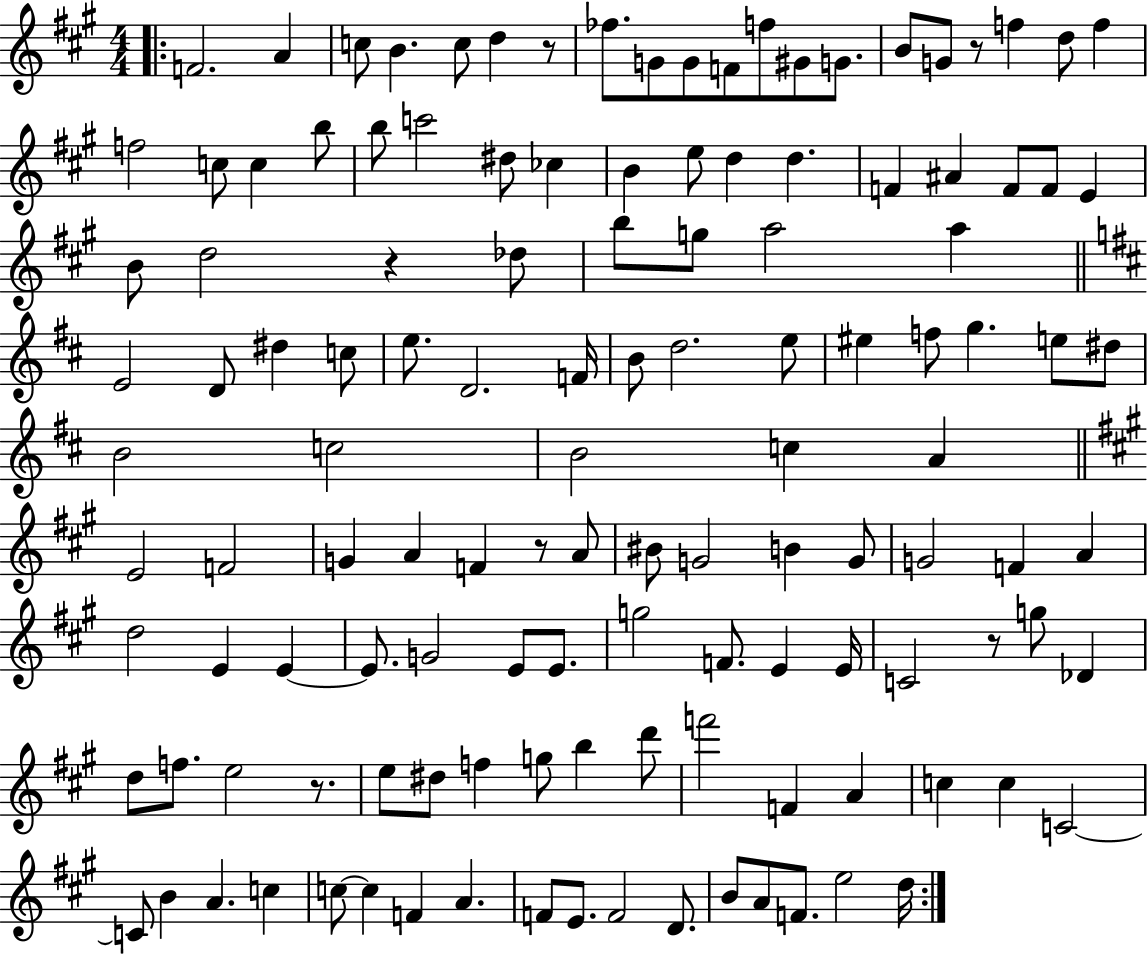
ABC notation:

X:1
T:
M:4/4
L:1/8
K:A
|: =F6 A2 | =c B3 =c d2 z | _f3/2 =G =G =F =f ^G =G3/2 | B =G z =f2 d =f2 |
=f4 =c =c2 b | b =c'4 ^d _c2 | B2 e d2 d3 | =F2 ^A2 =F =F E2 |
B d4 z2 _d | b =g a4 a2 ||
K:D
E4 D ^d2 =c | e3/2 D6 =F/2 | B d6 e | ^e2 =f g3 =e ^d |
B4 =c4 | B4 =c2 A2 ||
K:A
E4 =F4 | =G2 A2 =F2 z A | ^B =G4 =B2 =G | =G4 =F2 A2 |
d4 E2 E2- | E3/2 =G4 E E3/2 | =g4 =F3/2 E2 E/2 | =C4 z =g _D2 |
d =f3/2 e4 z3/2 | e ^d =f2 =g b2 =d' | =f'4 =F2 A2 | =c2 =c2 =C4- |
=C B2 A3 =c2 | =c- =c2 =F2 A3 | =F E3/2 =F4 D3/2 | B A =F3/2 e4 d/2 :|